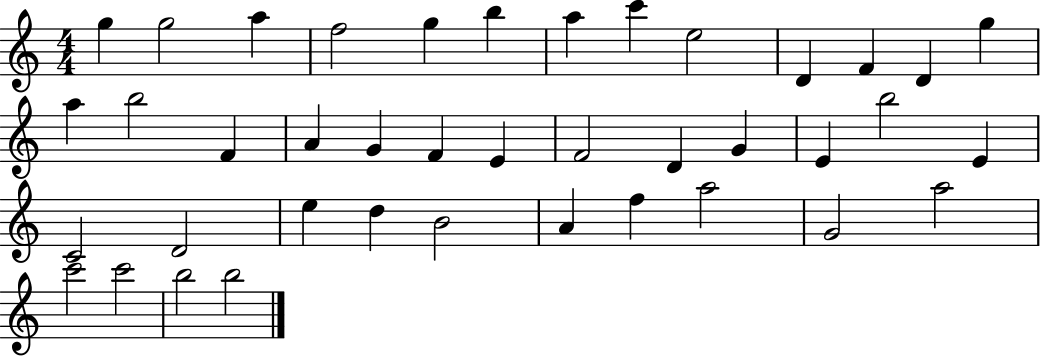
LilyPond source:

{
  \clef treble
  \numericTimeSignature
  \time 4/4
  \key c \major
  g''4 g''2 a''4 | f''2 g''4 b''4 | a''4 c'''4 e''2 | d'4 f'4 d'4 g''4 | \break a''4 b''2 f'4 | a'4 g'4 f'4 e'4 | f'2 d'4 g'4 | e'4 b''2 e'4 | \break c'2 d'2 | e''4 d''4 b'2 | a'4 f''4 a''2 | g'2 a''2 | \break c'''2 c'''2 | b''2 b''2 | \bar "|."
}